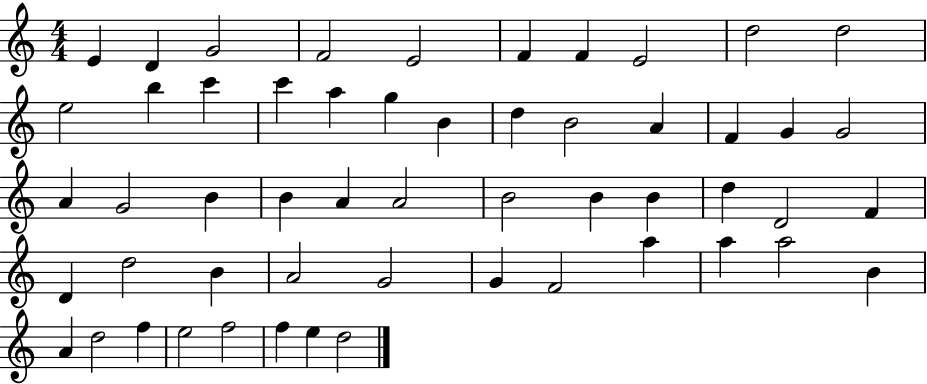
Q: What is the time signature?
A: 4/4